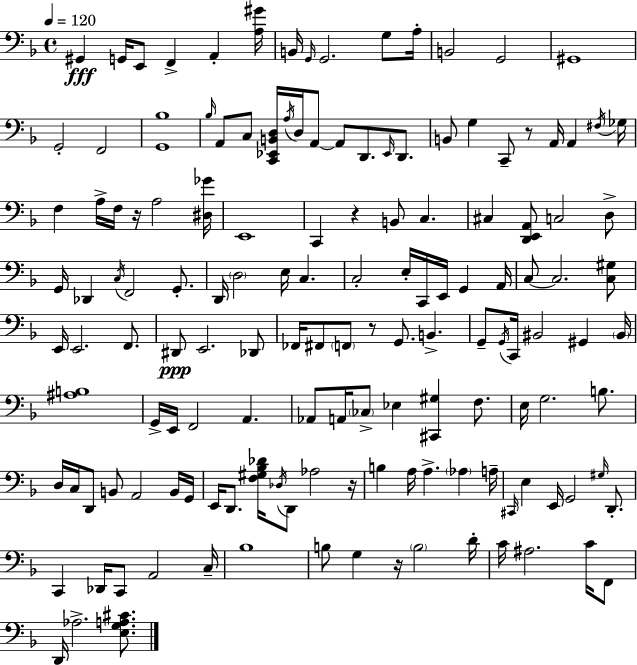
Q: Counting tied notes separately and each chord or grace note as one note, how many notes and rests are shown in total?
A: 144